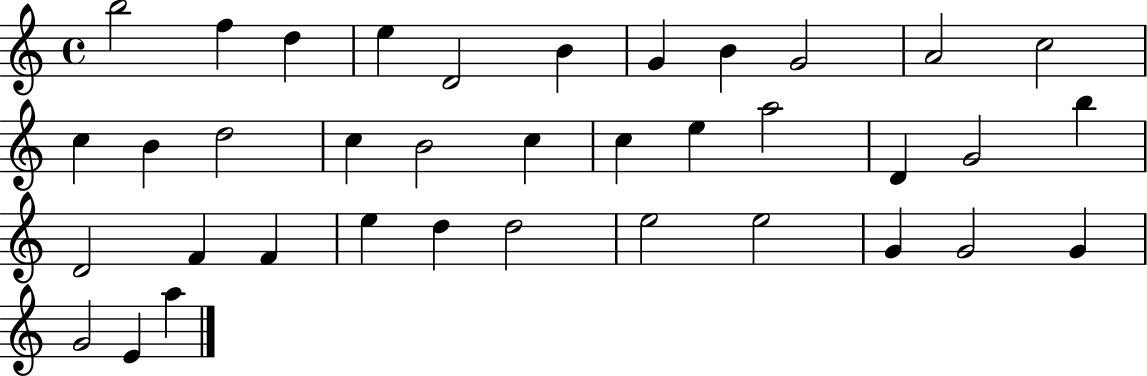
B5/h F5/q D5/q E5/q D4/h B4/q G4/q B4/q G4/h A4/h C5/h C5/q B4/q D5/h C5/q B4/h C5/q C5/q E5/q A5/h D4/q G4/h B5/q D4/h F4/q F4/q E5/q D5/q D5/h E5/h E5/h G4/q G4/h G4/q G4/h E4/q A5/q